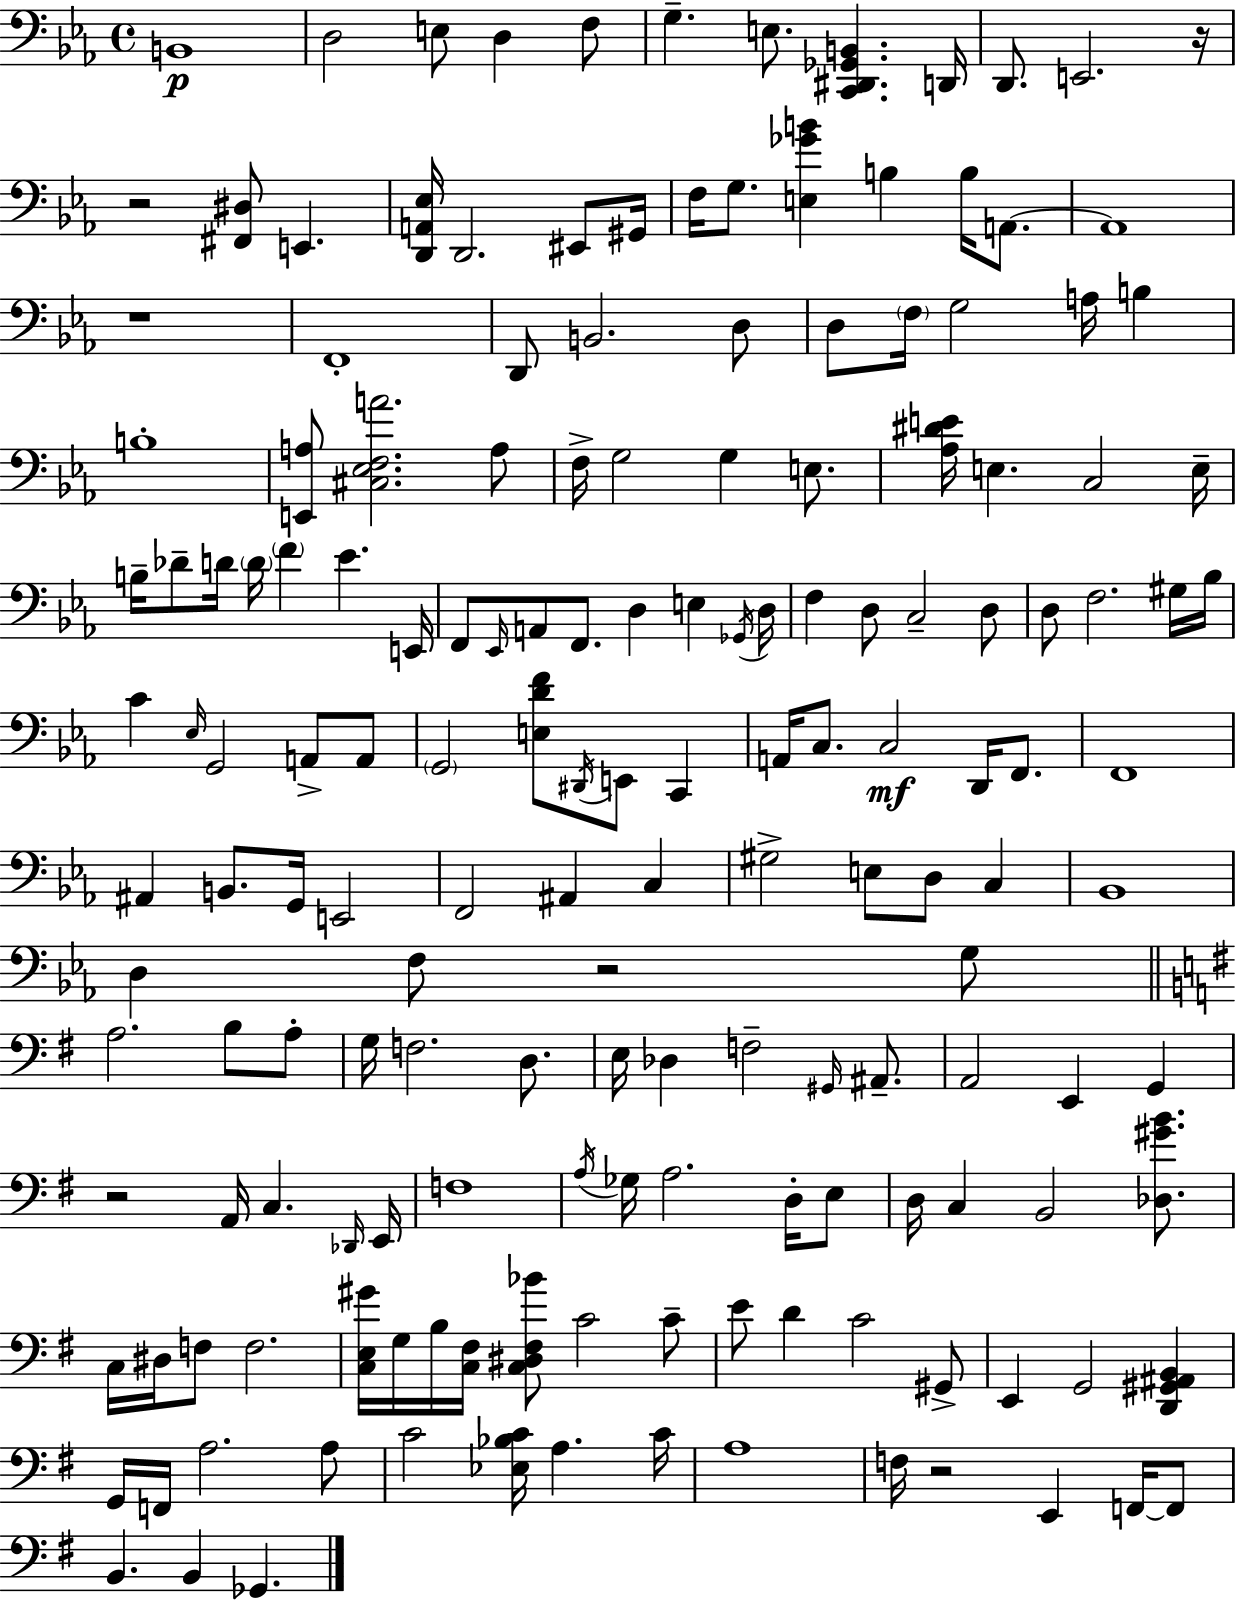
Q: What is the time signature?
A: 4/4